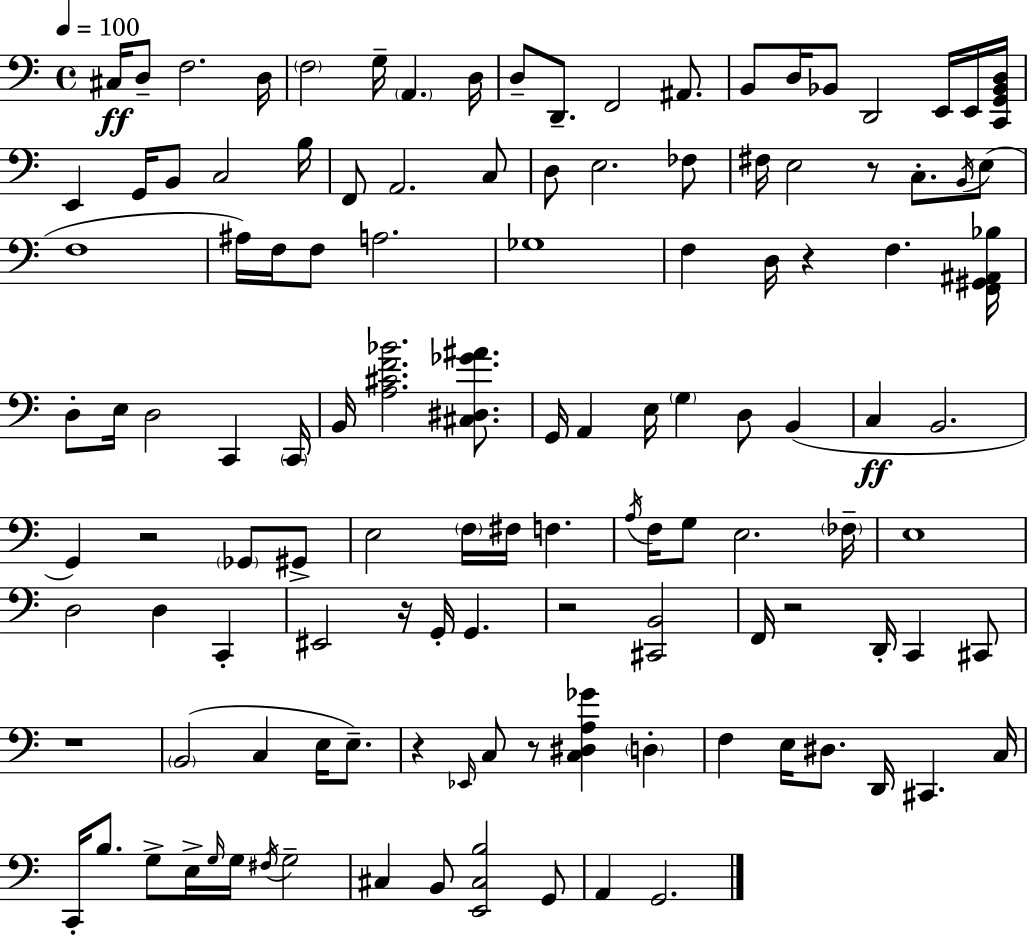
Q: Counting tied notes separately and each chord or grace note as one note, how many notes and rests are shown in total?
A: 122